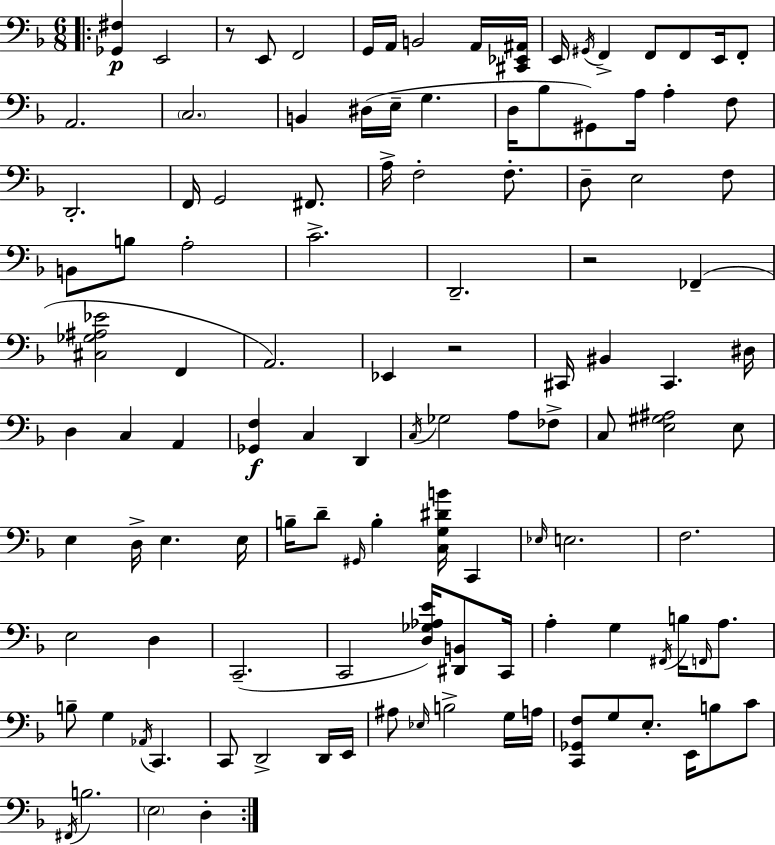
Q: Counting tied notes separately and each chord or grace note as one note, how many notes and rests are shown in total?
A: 117